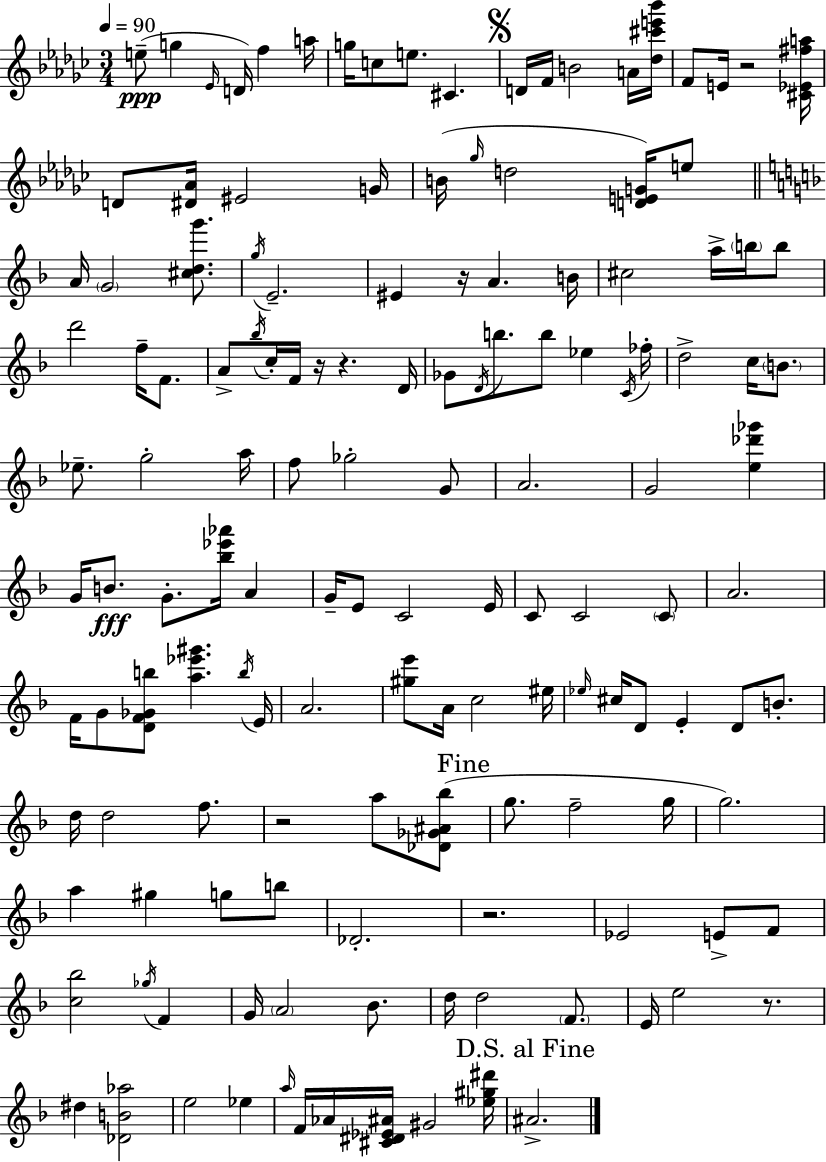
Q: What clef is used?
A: treble